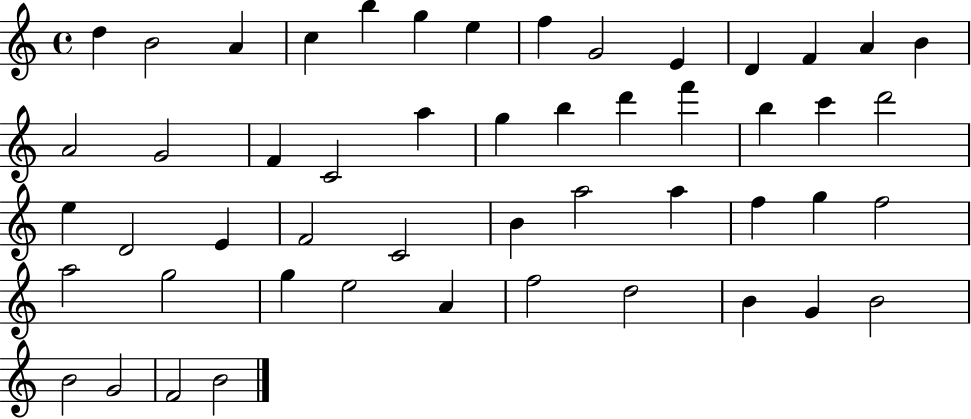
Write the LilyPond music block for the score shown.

{
  \clef treble
  \time 4/4
  \defaultTimeSignature
  \key c \major
  d''4 b'2 a'4 | c''4 b''4 g''4 e''4 | f''4 g'2 e'4 | d'4 f'4 a'4 b'4 | \break a'2 g'2 | f'4 c'2 a''4 | g''4 b''4 d'''4 f'''4 | b''4 c'''4 d'''2 | \break e''4 d'2 e'4 | f'2 c'2 | b'4 a''2 a''4 | f''4 g''4 f''2 | \break a''2 g''2 | g''4 e''2 a'4 | f''2 d''2 | b'4 g'4 b'2 | \break b'2 g'2 | f'2 b'2 | \bar "|."
}